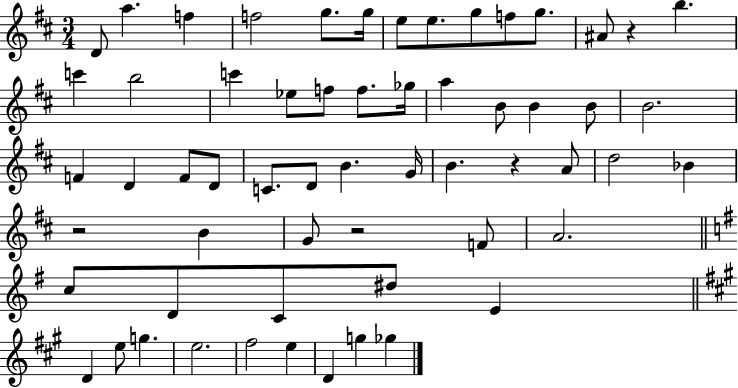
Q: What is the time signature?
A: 3/4